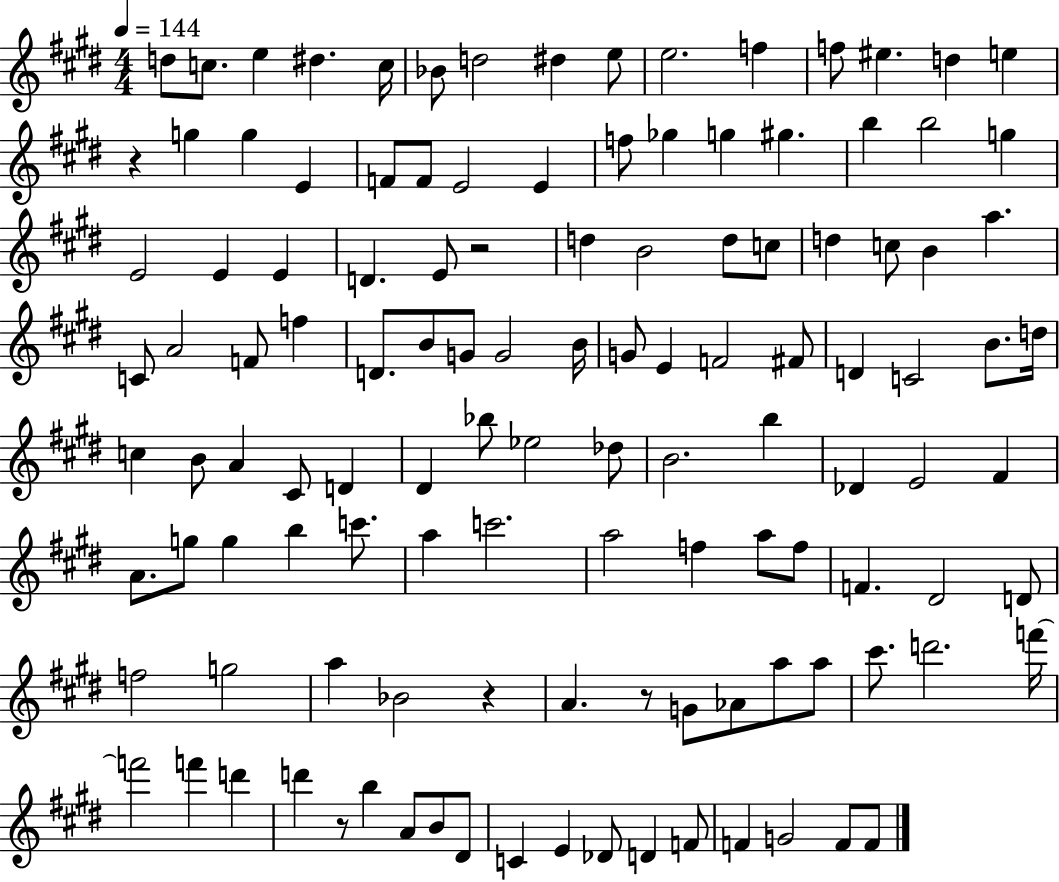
D5/e C5/e. E5/q D#5/q. C5/s Bb4/e D5/h D#5/q E5/e E5/h. F5/q F5/e E#5/q. D5/q E5/q R/q G5/q G5/q E4/q F4/e F4/e E4/h E4/q F5/e Gb5/q G5/q G#5/q. B5/q B5/h G5/q E4/h E4/q E4/q D4/q. E4/e R/h D5/q B4/h D5/e C5/e D5/q C5/e B4/q A5/q. C4/e A4/h F4/e F5/q D4/e. B4/e G4/e G4/h B4/s G4/e E4/q F4/h F#4/e D4/q C4/h B4/e. D5/s C5/q B4/e A4/q C#4/e D4/q D#4/q Bb5/e Eb5/h Db5/e B4/h. B5/q Db4/q E4/h F#4/q A4/e. G5/e G5/q B5/q C6/e. A5/q C6/h. A5/h F5/q A5/e F5/e F4/q. D#4/h D4/e F5/h G5/h A5/q Bb4/h R/q A4/q. R/e G4/e Ab4/e A5/e A5/e C#6/e. D6/h. F6/s F6/h F6/q D6/q D6/q R/e B5/q A4/e B4/e D#4/e C4/q E4/q Db4/e D4/q F4/e F4/q G4/h F4/e F4/e